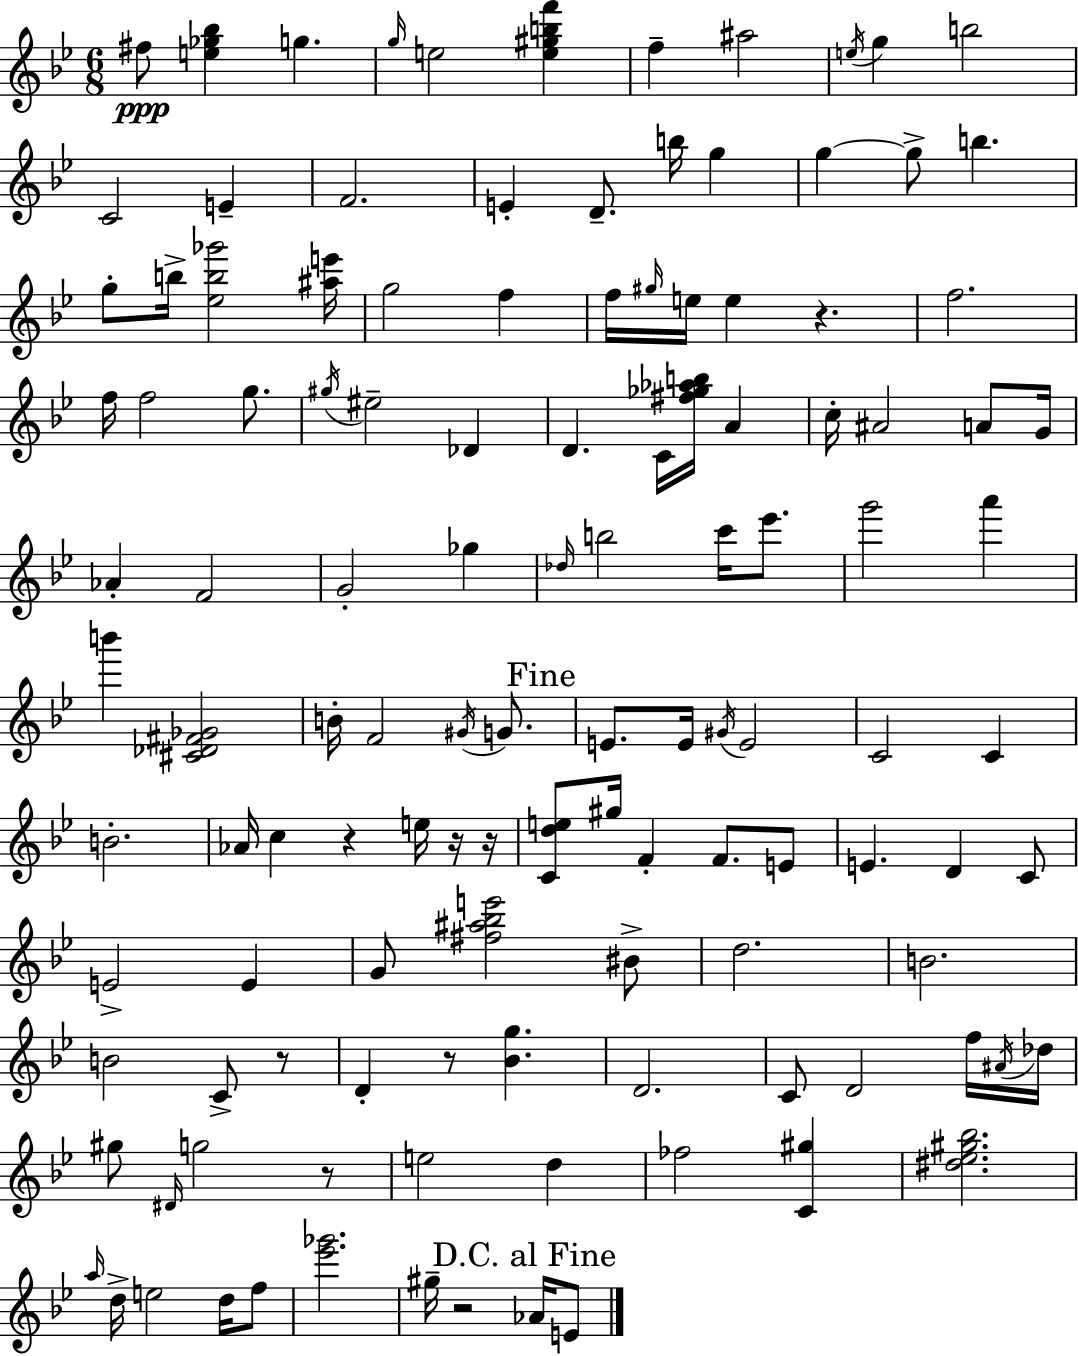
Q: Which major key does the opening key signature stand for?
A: Bb major